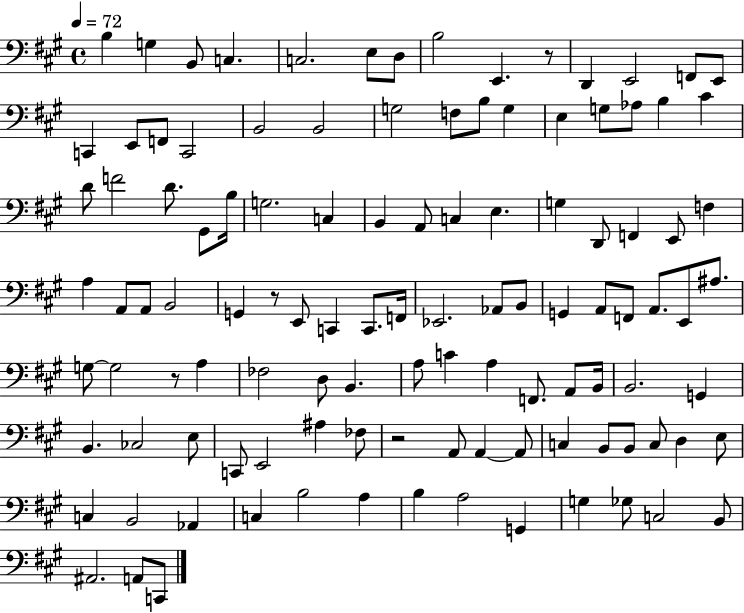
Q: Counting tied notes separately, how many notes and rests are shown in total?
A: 112